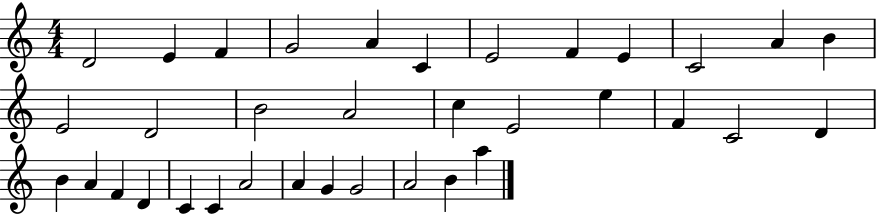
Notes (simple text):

D4/h E4/q F4/q G4/h A4/q C4/q E4/h F4/q E4/q C4/h A4/q B4/q E4/h D4/h B4/h A4/h C5/q E4/h E5/q F4/q C4/h D4/q B4/q A4/q F4/q D4/q C4/q C4/q A4/h A4/q G4/q G4/h A4/h B4/q A5/q